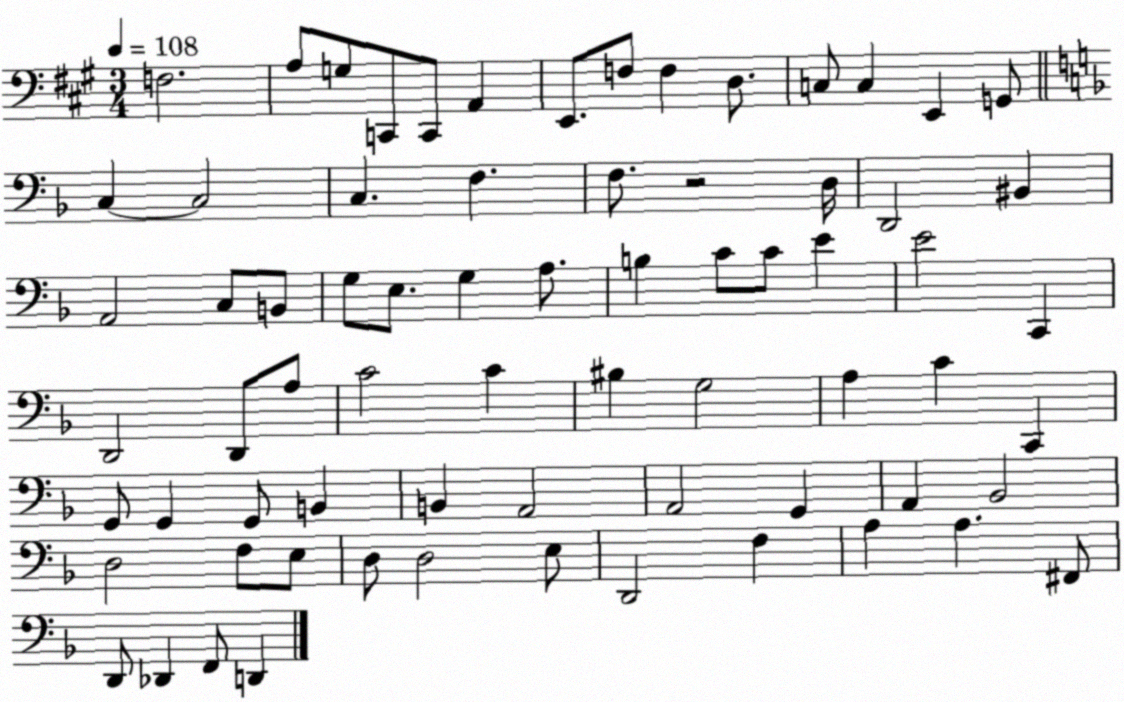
X:1
T:
M:3/4
L:1/8
Q:1/4=108
K:A clef=bass
=F,6 | A, =G, =C,, =C,, A,,2 | E,,3/2 =F, =F,2 D,3/2 | =C, =C,2 E,,2 =G,, ||
K:Dm clef=bass
C,2- C,4 | C,3 F,3 | F,3/2 z4 D,/2 | D,,4 ^B,,2 |
A,,4 C, =B,, | G, E,3/2 G,2 A,3/2 | =B,2 C C E2 | E4 C,,2 |
D,,4 D,, A, | C4 C2 | ^B,2 G,4 | A,2 C2 C,,2 |
G,, G,,2 G,, =B,,2 | =B,,2 A,,4 | A,,4 G,,2 | A,,2 B,,4 |
D,4 F, E, | D, D,4 E, | D,,4 F,2 | A,2 A,3 ^F,, |
D,, _D,,2 F,, =D,,2 |]